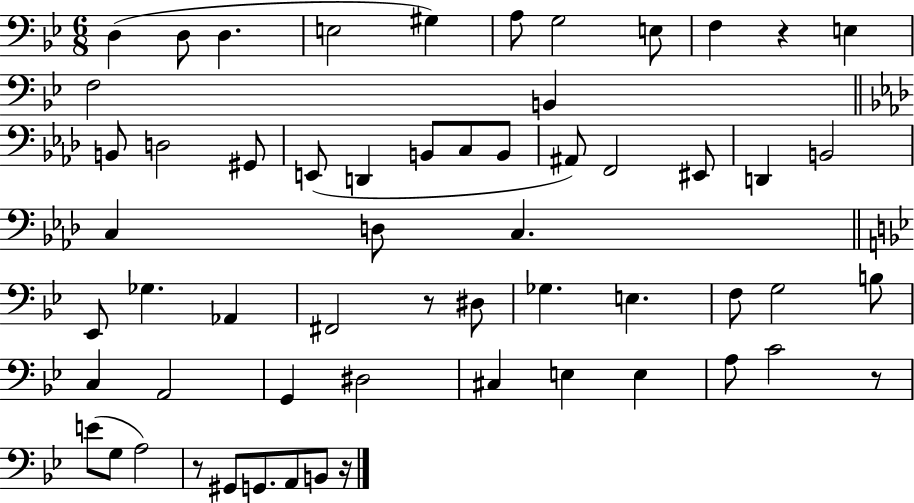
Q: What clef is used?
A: bass